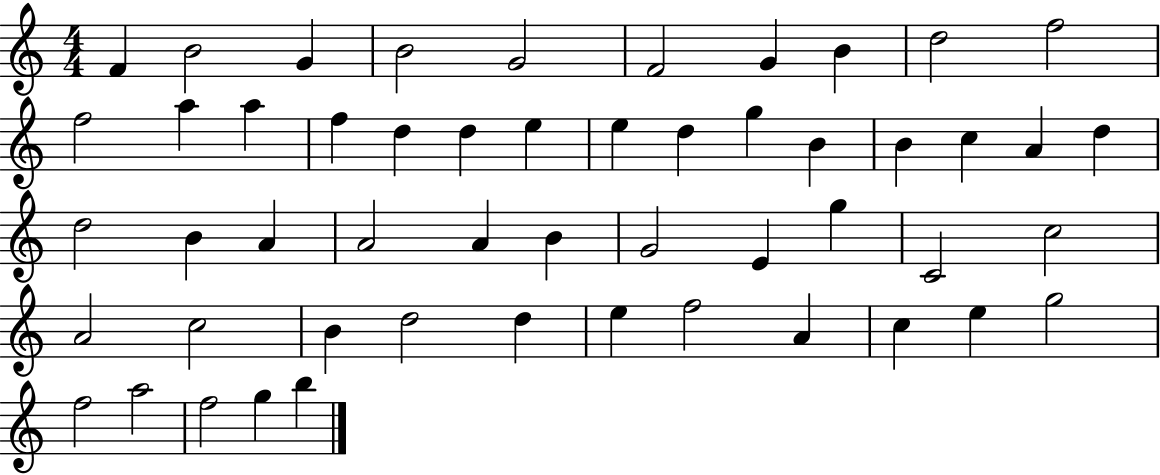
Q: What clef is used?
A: treble